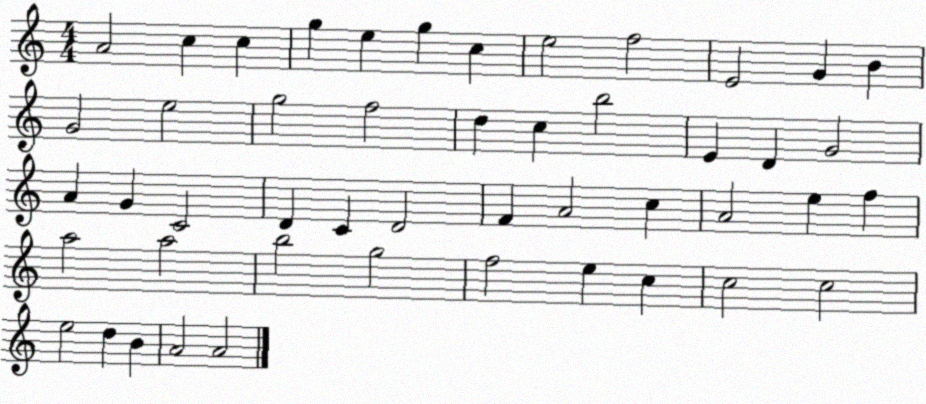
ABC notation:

X:1
T:
M:4/4
L:1/8
K:C
A4 c2 c2 | g2 e2 g2 c2 | e4 f4 | E4 G2 B2 |
G4 e4 | g4 f4 | d2 c2 b4 | E2 D2 G4 |
A2 G2 C4 | D2 C2 D4 | F2 A4 c2 | A4 e2 f2 |
a4 a4 | b4 g4 | f4 e2 c2 | c4 c4 |
e4 d2 B2 | A4 A4 |]